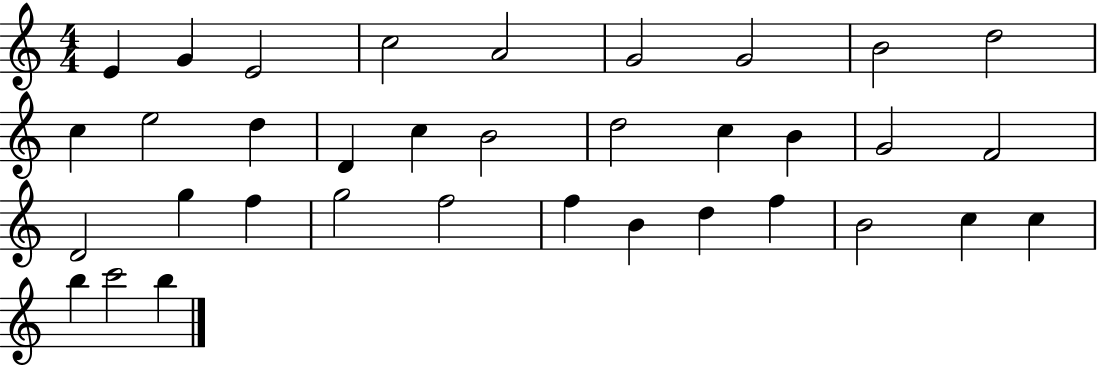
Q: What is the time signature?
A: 4/4